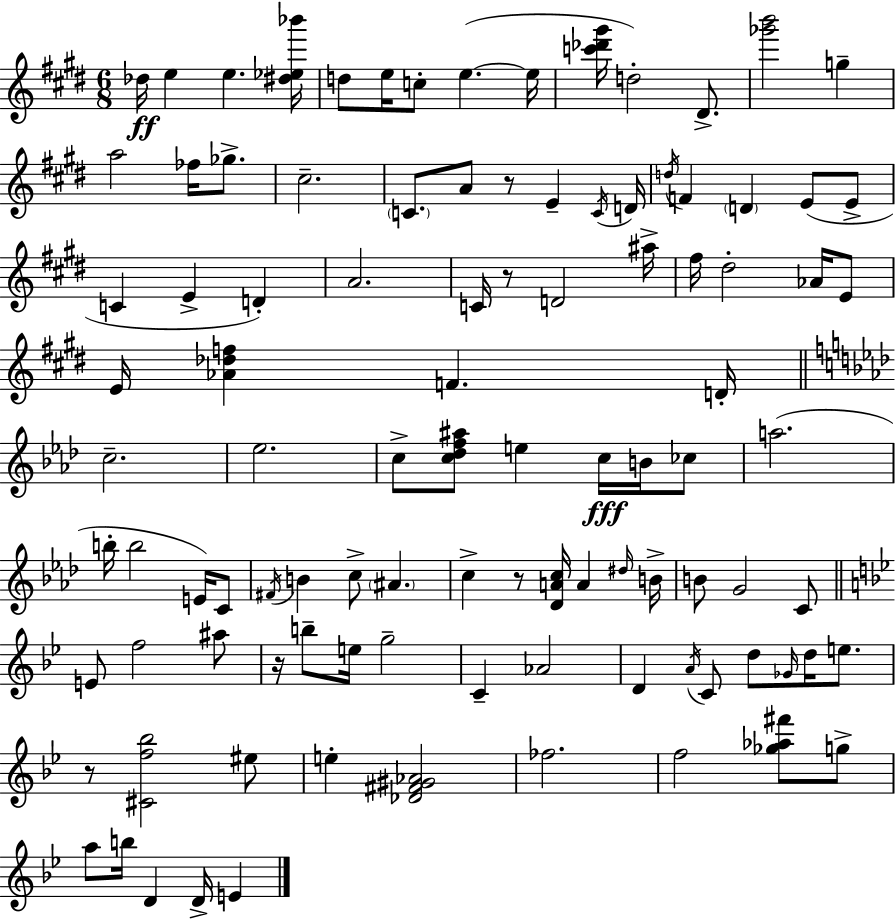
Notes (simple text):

Db5/s E5/q E5/q. [D#5,Eb5,Bb6]/s D5/e E5/s C5/e E5/q. E5/s [C6,Db6,G#6]/s D5/h D#4/e. [Gb6,B6]/h G5/q A5/h Fb5/s Gb5/e. C#5/h. C4/e. A4/e R/e E4/q {C4/s} D4/s {D5/s} F4/q D4/q E4/e E4/e C4/q E4/q D4/q A4/h. C4/s R/e D4/h A#5/s F#5/s D#5/h Ab4/s E4/e E4/s [Ab4,Db5,F5]/q F4/q. D4/s C5/h. Eb5/h. C5/e [C5,Db5,F5,A#5]/e E5/q C5/s B4/s Cb5/e A5/h. B5/s B5/h E4/s C4/e {F#4/s} B4/q C5/e A#4/q. C5/q R/e [Db4,A4,C5]/s A4/q {D#5/s} B4/s B4/e G4/h C4/e E4/e F5/h A#5/e R/s B5/e E5/s G5/h C4/q Ab4/h D4/q {A4/s} C4/e D5/e {Gb4/s} D5/s E5/e. R/e [C#4,F5,Bb5]/h E#5/e E5/q [Db4,F#4,G#4,Ab4]/h Fb5/h. F5/h [Gb5,Ab5,F#6]/e G5/e A5/e B5/s D4/q D4/s E4/q